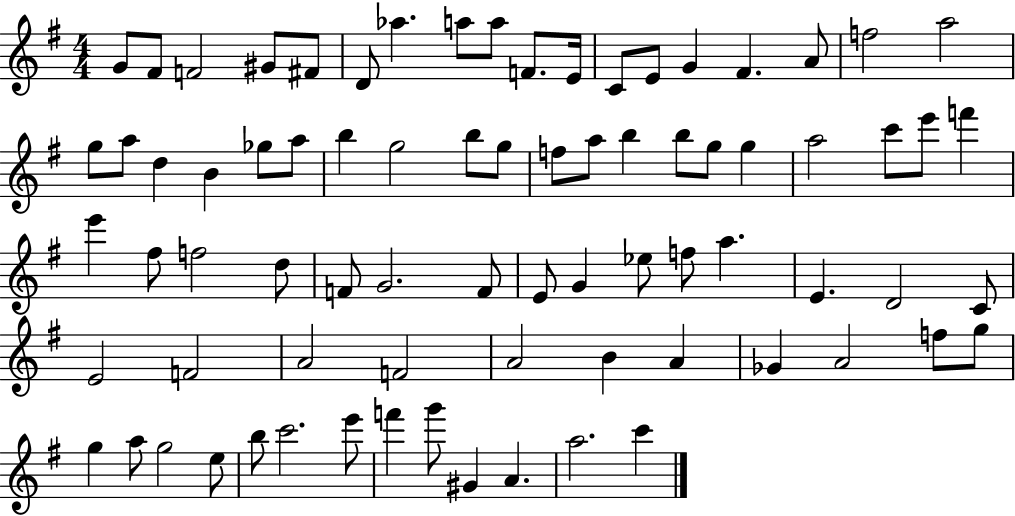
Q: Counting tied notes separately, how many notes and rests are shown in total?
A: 77